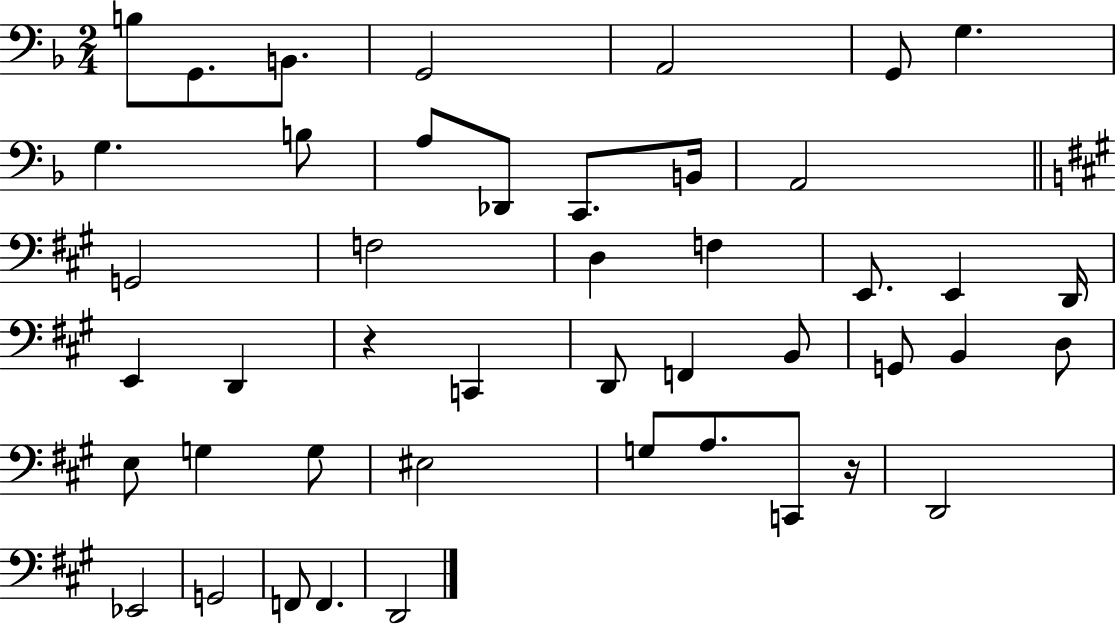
B3/e G2/e. B2/e. G2/h A2/h G2/e G3/q. G3/q. B3/e A3/e Db2/e C2/e. B2/s A2/h G2/h F3/h D3/q F3/q E2/e. E2/q D2/s E2/q D2/q R/q C2/q D2/e F2/q B2/e G2/e B2/q D3/e E3/e G3/q G3/e E#3/h G3/e A3/e. C2/e R/s D2/h Eb2/h G2/h F2/e F2/q. D2/h